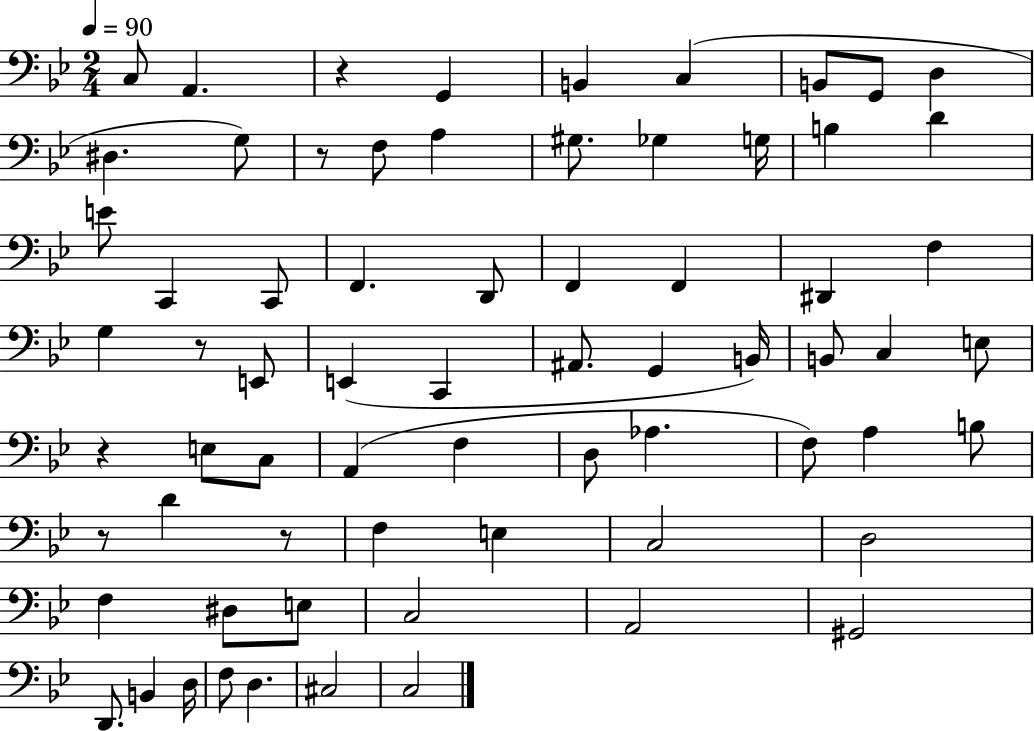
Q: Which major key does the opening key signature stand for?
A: Bb major